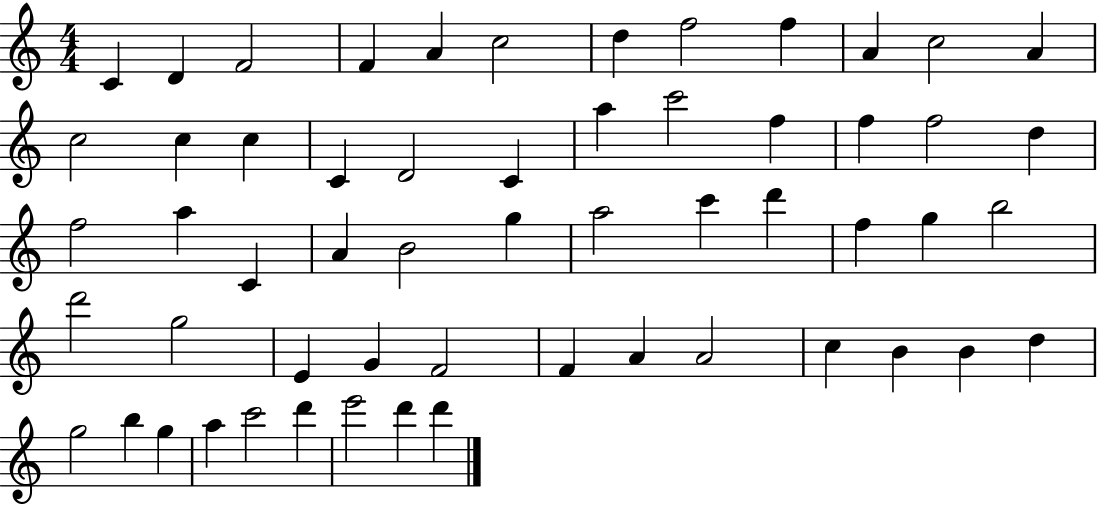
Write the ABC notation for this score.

X:1
T:
M:4/4
L:1/8
K:C
C2 D2 F4 | F2 A2 c4 | d2 f4 f2 | A2 c4 A2 |
c4 c2 c2 | C2 D4 C2 | a2 c'4 f2 | f2 f4 d2 |
f4 a2 C2 | A2 B4 g2 | a4 c'2 d'2 | f2 g2 b4 |
d'4 g4 | E2 G2 F4 | F2 A2 A4 | c2 B2 B2 d2 |
g4 b2 g2 | a2 c'4 d'2 | e'4 d'2 d'2 |]